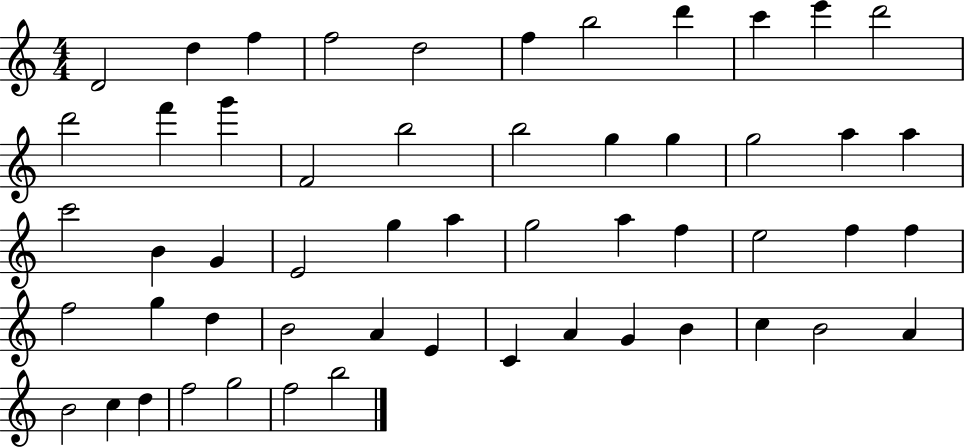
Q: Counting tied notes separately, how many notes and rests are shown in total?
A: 54